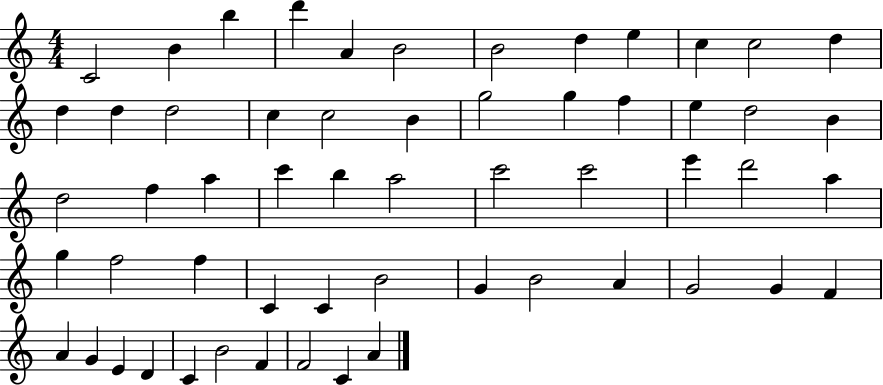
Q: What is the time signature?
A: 4/4